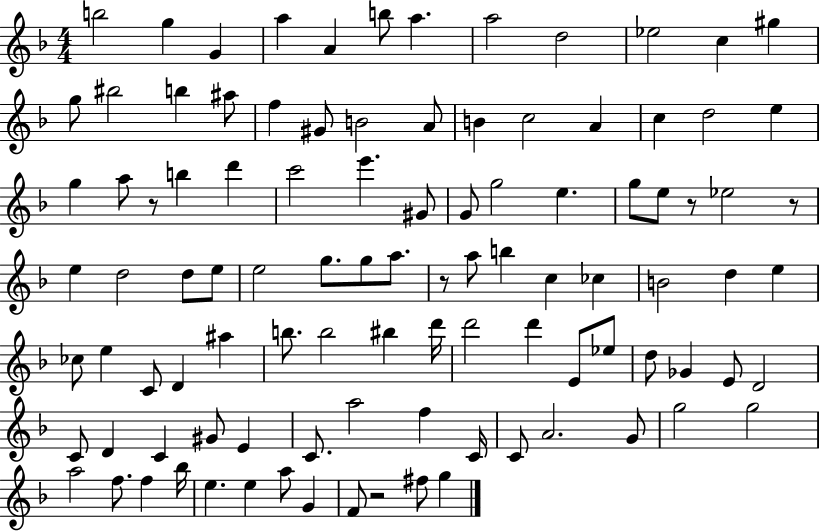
X:1
T:
M:4/4
L:1/8
K:F
=b4 g2 G2 | a2 A2 =b a3 | a4 d4 | _e4 c2 ^g2 |
g ^b4 =b2 ^a | f2 ^G =B4 A | =B2 c4 A2 | c2 d4 e2 |
g2 a z =b2 d'2 | c'4 e'3 ^G | G g4 e3 | g e z _e4 z |
e2 d4 d e | e4 g3/2 g a3/2 | z a =b2 c2 _c2 | =B4 d2 e2 |
_c e2 =C D2 ^a2 | =b3/2 =b4 ^b2 d'/2 | d'4 d'2 E _e | d _G2 E D4 |
C D2 C2 ^G E2 | C3/2 a4 f2 C/2 | C A6 G | g4 g4 |
a4 f3/2 f2 b/2 | e3 e2 a G2 | F z4 ^f g2 |]